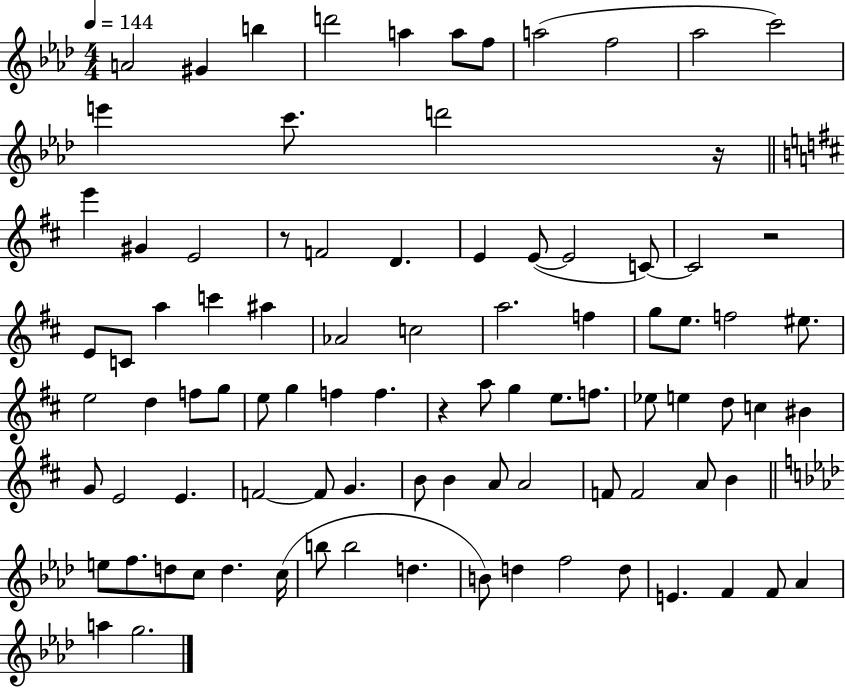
{
  \clef treble
  \numericTimeSignature
  \time 4/4
  \key aes \major
  \tempo 4 = 144
  a'2 gis'4 b''4 | d'''2 a''4 a''8 f''8 | a''2( f''2 | aes''2 c'''2) | \break e'''4 c'''8. d'''2 r16 | \bar "||" \break \key d \major e'''4 gis'4 e'2 | r8 f'2 d'4. | e'4 e'8~( e'2 c'8~) | c'2 r2 | \break e'8 c'8 a''4 c'''4 ais''4 | aes'2 c''2 | a''2. f''4 | g''8 e''8. f''2 eis''8. | \break e''2 d''4 f''8 g''8 | e''8 g''4 f''4 f''4. | r4 a''8 g''4 e''8. f''8. | ees''8 e''4 d''8 c''4 bis'4 | \break g'8 e'2 e'4. | f'2~ f'8 g'4. | b'8 b'4 a'8 a'2 | f'8 f'2 a'8 b'4 | \break \bar "||" \break \key aes \major e''8 f''8. d''8 c''8 d''4. c''16( | b''8 b''2 d''4. | b'8) d''4 f''2 d''8 | e'4. f'4 f'8 aes'4 | \break a''4 g''2. | \bar "|."
}